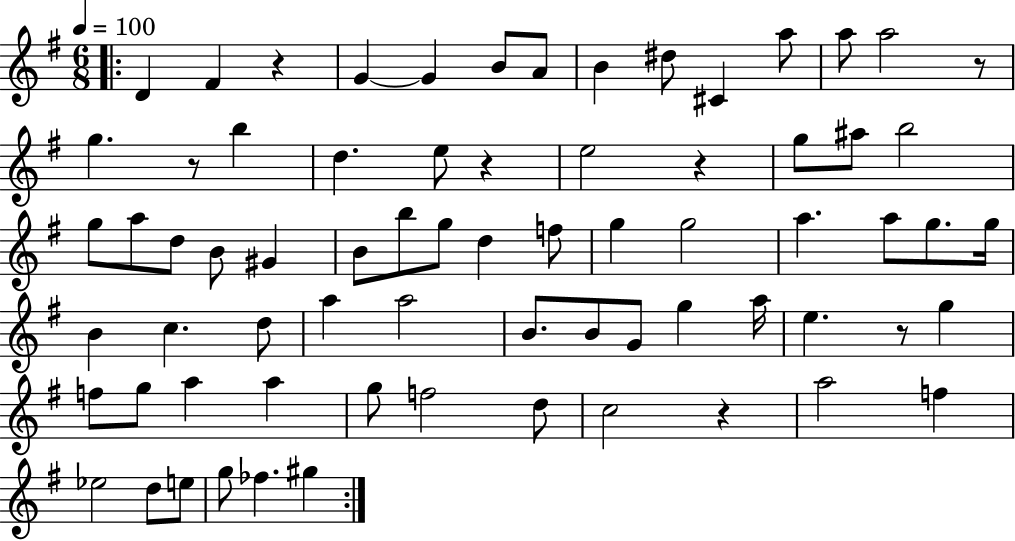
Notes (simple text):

D4/q F#4/q R/q G4/q G4/q B4/e A4/e B4/q D#5/e C#4/q A5/e A5/e A5/h R/e G5/q. R/e B5/q D5/q. E5/e R/q E5/h R/q G5/e A#5/e B5/h G5/e A5/e D5/e B4/e G#4/q B4/e B5/e G5/e D5/q F5/e G5/q G5/h A5/q. A5/e G5/e. G5/s B4/q C5/q. D5/e A5/q A5/h B4/e. B4/e G4/e G5/q A5/s E5/q. R/e G5/q F5/e G5/e A5/q A5/q G5/e F5/h D5/e C5/h R/q A5/h F5/q Eb5/h D5/e E5/e G5/e Fb5/q. G#5/q